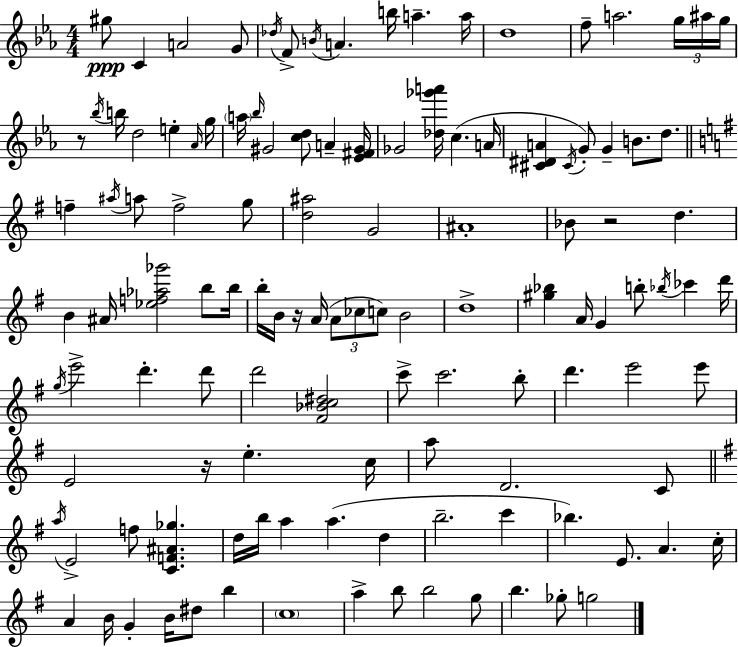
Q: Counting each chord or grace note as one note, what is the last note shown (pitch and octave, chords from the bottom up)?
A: G5